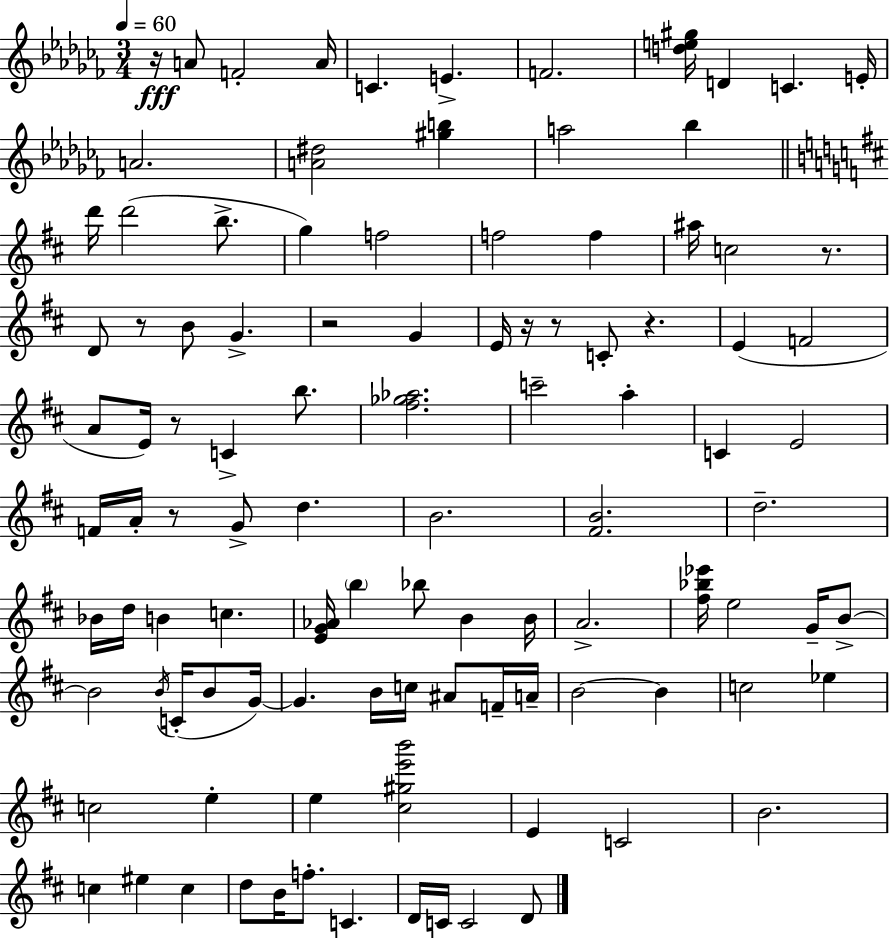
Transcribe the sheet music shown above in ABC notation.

X:1
T:
M:3/4
L:1/8
Q:1/4=60
K:Abm
!fff!z/2 =A .=F4 =A/2 | =C3 !accent!=E3 | =F6 | [=d=e^g]/2 =D2 =C3 .=E/2 |
=A6 | [=A^d]4 [^g=b]2 | =a4 b2 ||
K:Bm
d'/2 (d'4 !accent!b3/2 | g2) =f4 | =f4 =f2 | ^a/2 =c4 z3/2 |
D z B !accent!G3 | z4 G2 | E/2 z/2 z .=C z3 | (E2 =F4 |
A E/2) z !accent!=C2 b3/2 | [f_g_a]6 | !tenuto!=c'4 .a2 | =C2 E4 |
=F/2 .A/2 z !accent!G d3 | B6 | [FB]6 | !tenuto!d6 |
_B/2 d/2 =B2 =c3 | [EG_A]/2 b2 _b =B2 =B/2 | !accent!A6 | [f_b_e']/2 =e4 !tenuto!G/2 !accent!=B- |
B4 {/B/2} (.=C/2 B G/2-) | G3 B/2 =c/2 ^A !tenuto!=F/2 !tenuto!=A/2 | B4- B2 | =c4 _e2 |
=c4 .e2 | e2 [c^ge'b']4 | E2 =C4 | B6 |
=c2 ^e2 =c2 | d B/2 .=f3/2 =C3 | D/2 =C/2 =C4 D |]